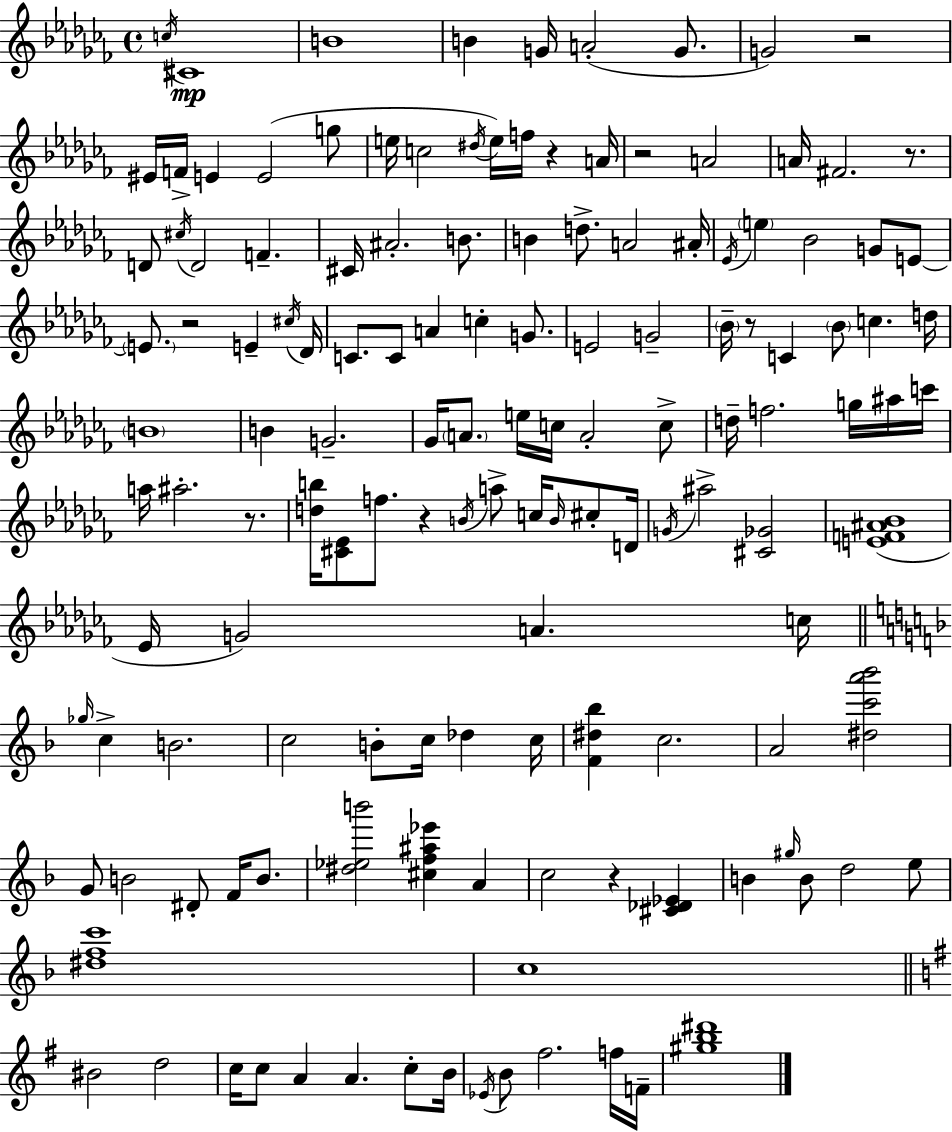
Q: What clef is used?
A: treble